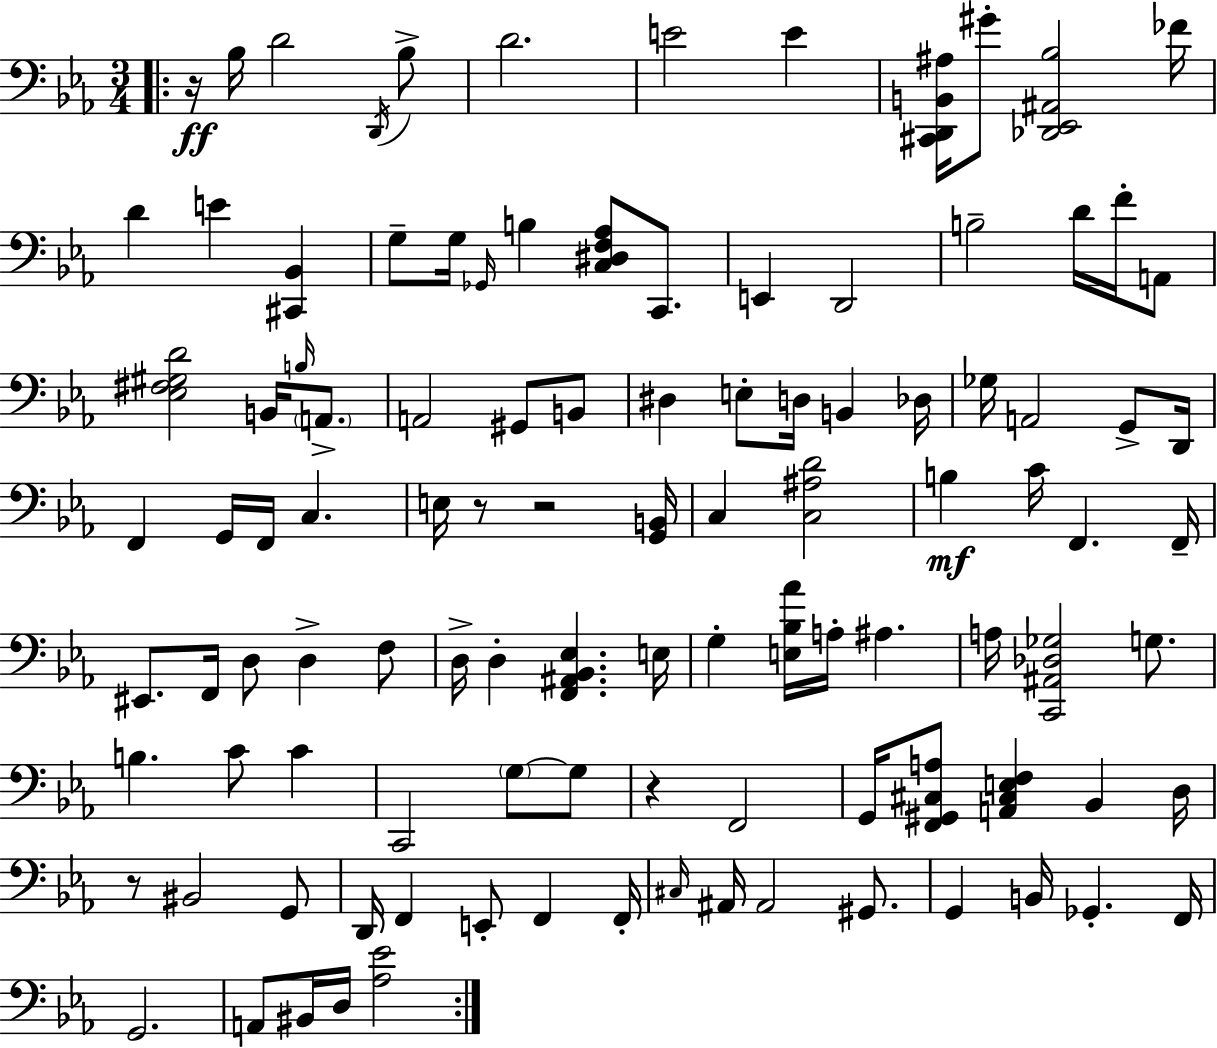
{
  \clef bass
  \numericTimeSignature
  \time 3/4
  \key c \minor
  \repeat volta 2 { \bar ".|:" r16\ff bes16 d'2 \acciaccatura { d,16 } bes8-> | d'2. | e'2 e'4 | <cis, d, b, ais>16 gis'8-. <des, ees, ais, bes>2 fes'16 | \break d'4 e'4 <cis, bes,>4 | g8-- g16 \grace { ges,16 } b4 <c dis f aes>8 c,8. | e,4 d,2 | b2-- d'16 f'16-. a,8 | \break <ees fis gis d'>2 b,16 \grace { b16 } \parenthesize a,8.-> | a,2 gis,8 b,8 | dis4 e8-. d16 b,4 des16 | ges16 a,2 g,8-> d,16 | \break f,4 g,16 f,16 c4. | e16 r8 r2 <g, b,>16 | c4 <c ais d'>2 | b4\mf c'16 f,4. f,16-- | \break eis,8. f,16 d8 d4-> f8 | d16-> d4-. <f, ais, bes, ees>4. e16 | g4-. <e bes aes'>16 a16-. ais4. | a16 <c, ais, des ges>2 g8. | \break b4. c'8 c'4 | c,2 \parenthesize g8~ g8 | r4 f,2 | g,16 <f, gis, cis a>8 <a, cis e f>4 bes,4 d16 | \break r8 bis,2 g,8 | d,16 f,4 e,8-. f,4 f,16-. | \grace { cis16 } ais,16 ais,2 gis,8. | g,4 b,16 ges,4.-. f,16 | \break g,2. | a,8 bis,16 d16 <aes ees'>2 | }
}